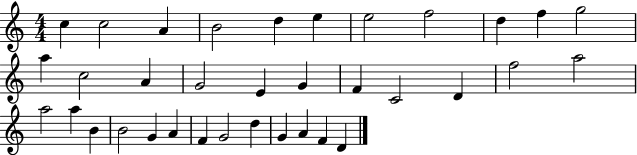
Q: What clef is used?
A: treble